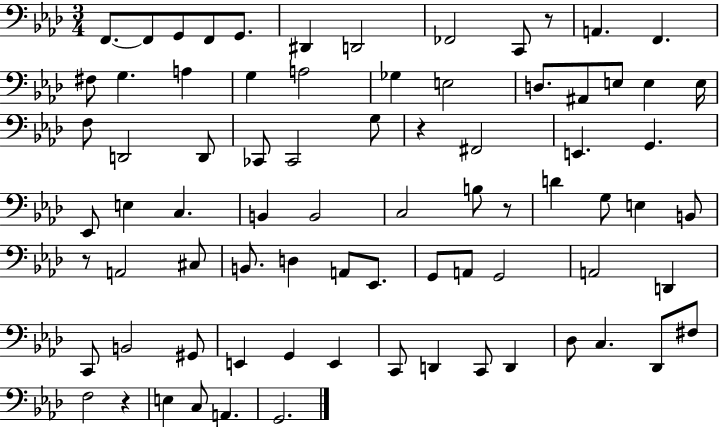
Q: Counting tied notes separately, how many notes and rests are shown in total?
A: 78